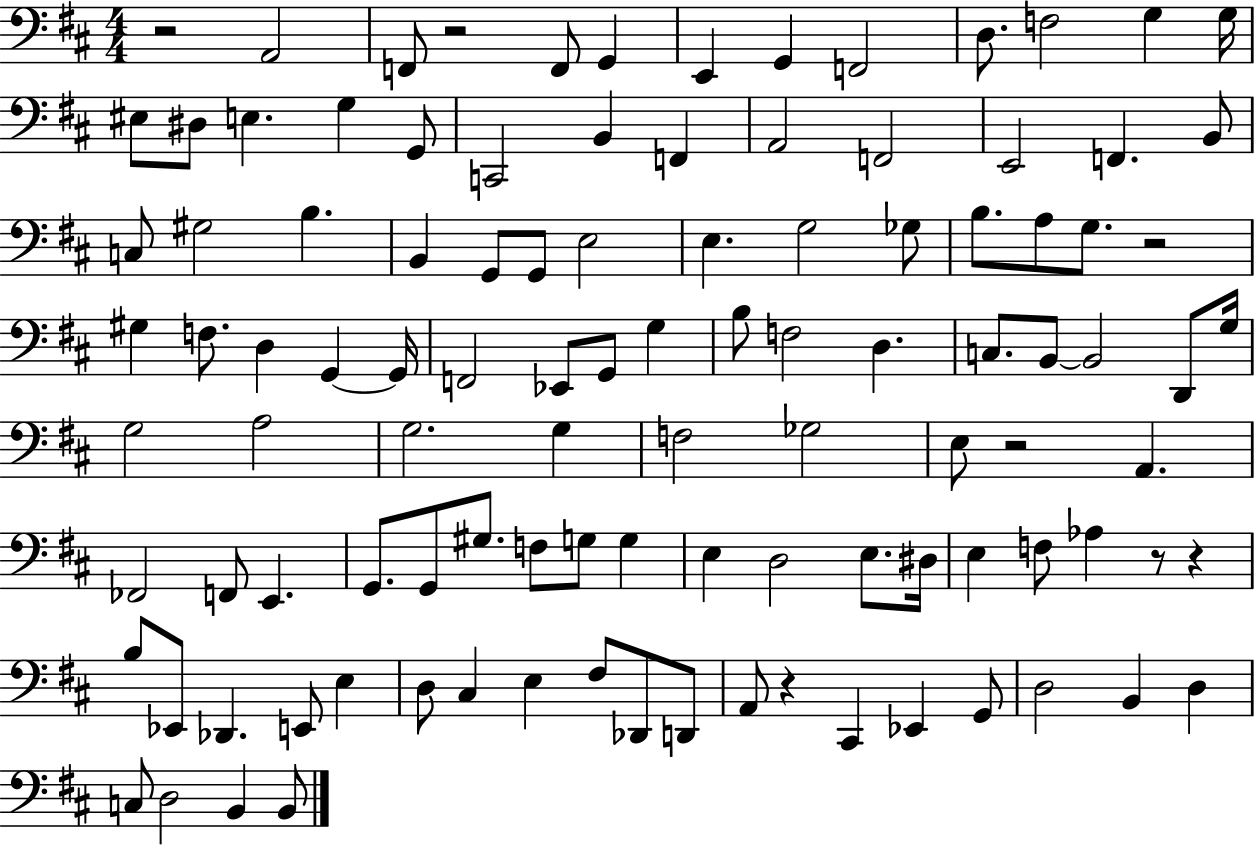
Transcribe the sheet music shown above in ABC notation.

X:1
T:
M:4/4
L:1/8
K:D clef=bass
z4 A,,4 | =F,, z4 =F,, G,,2 | E,,2 G,,2 =F,,4 | D,3/2 =F,4 G,2 G,/2 |
^E, ^D, =E,3 G,2 G,, | =C,,4 B,,2 =F,,2 | A,,4 =F,,4 | E,,4 =F,,3 B,, |
=C, ^G,4 B,3 | B,,2 G,, G,, E,4 | E,3 G,4 _G, | B,3/2 A, G,3/2 z4 |
^G,2 =F,3/2 D,2 =G,,2- =G,,/2 | =F,,4 _E,, G,, G,2 | B, =F,4 D,3 | =C,3/2 B,,- B,,4 D,, G,/2 |
G,4 A,4 | G,6 G,2 | =F,4 _G,4 | E, z4 A,,3 |
_F,,4 =F,, E,,3 | G,,3/2 G,, ^G,3/2 =F, =G, =G,2 | E,2 D,4 E,3/2 ^D,/2 | E,2 =F, _A,2 z z2 |
B, _E,, _D,,3 =E,, =E,2 | D, C,2 E,2 F, _D,, =D,, | A,, z2 C,,2 _E,,2 G,, | D,4 B,,2 D,2 |
=C, D,4 B,,2 B,, |]